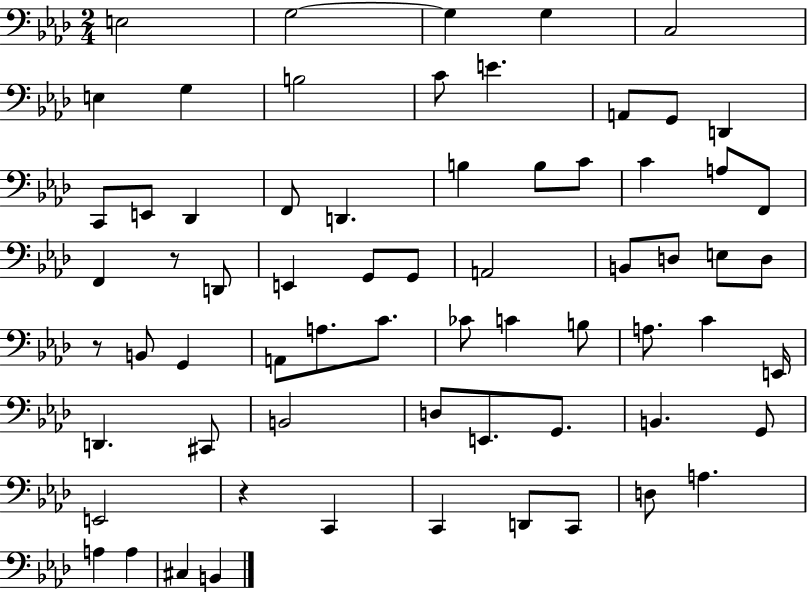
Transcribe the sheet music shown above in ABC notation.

X:1
T:
M:2/4
L:1/8
K:Ab clef=bass
=E,4 | G,4- | G,2 G,2 | C,4 |
=E,2 G,2 | =B,4 | C =E3 | =A,, G,, =D,,2 |
C,, =E,, D,,2 | F,, =D,,3 | =B,2 =B, C | C2 =A, F,, |
F,,2 z =D,, | =E,,2 G,, G,, | =A,,4 | =B,, =D, =E, =D, |
z =B,, G,,2 | =A,, =A,3/2 C3/2 | _C =C2 =B, | =A,3/2 C2 =E,,/2 |
=D,,3 ^C,, | =B,,4 | =D, =E,,3/2 G,,3/2 | =B,,3 G,, |
=E,,4 | z2 C,,2 | C,,2 =D,, C,, | =D, =A,3 |
=A,2 =A,2 | ^C,2 =B,,2 |]